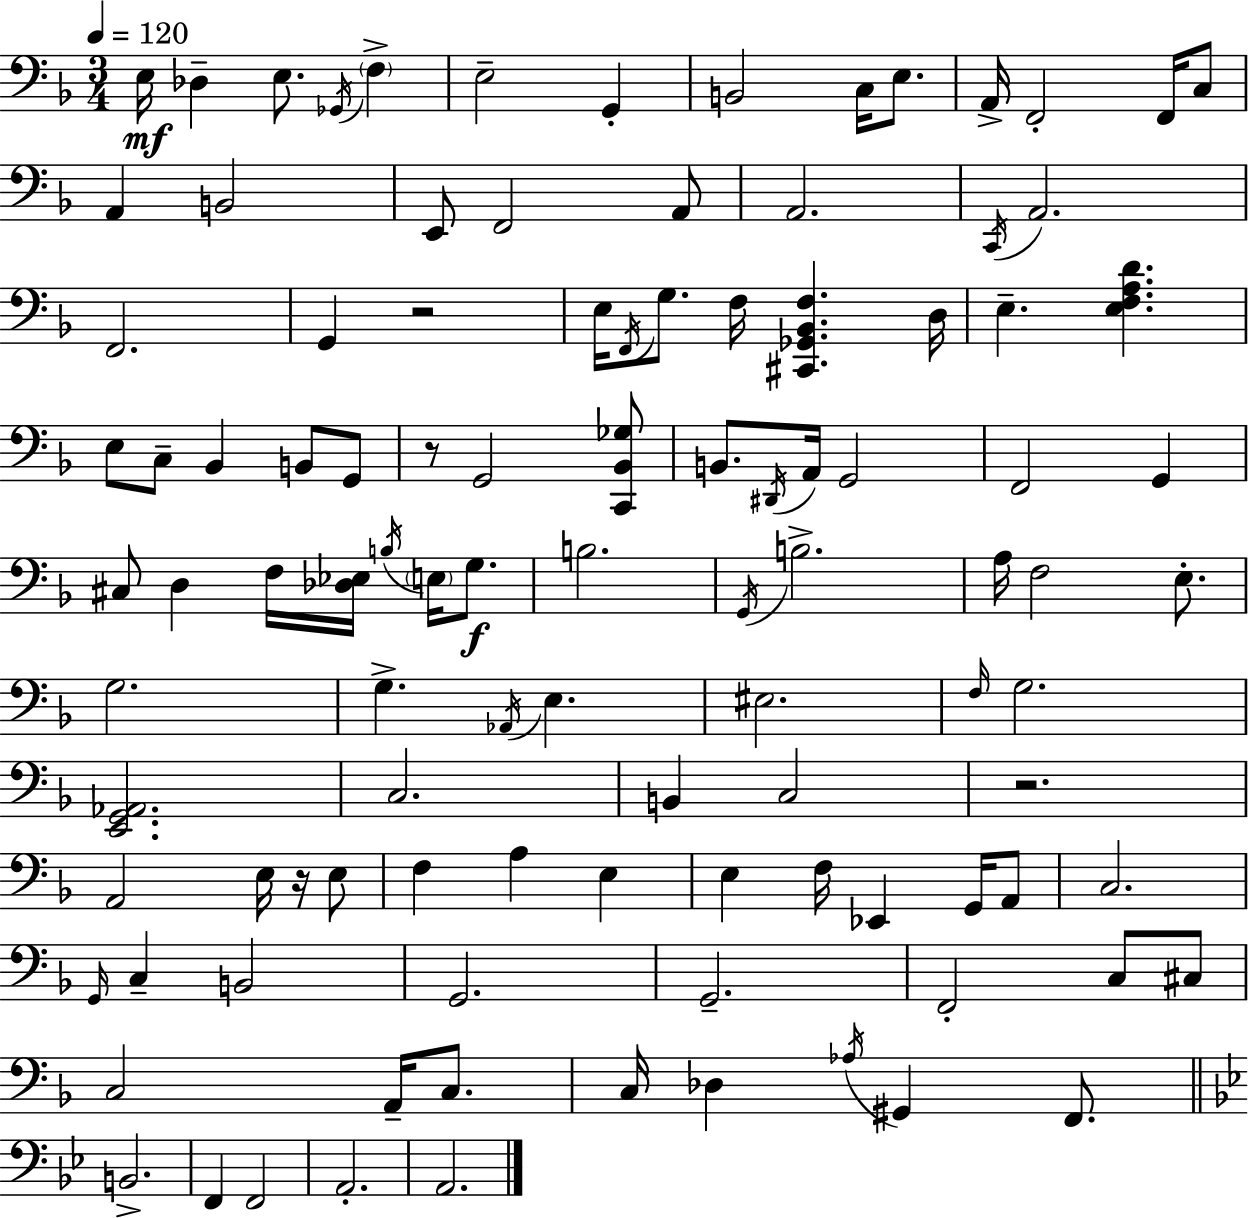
E3/s Db3/q E3/e. {Gb2/s} F3/q E3/h G2/q B2/h C3/s E3/e. A2/s F2/h F2/s C3/e A2/q B2/h E2/e F2/h A2/e A2/h. {C2/s} A2/h. F2/h. G2/q R/h E3/s {F2/s} G3/e. F3/s [C#2,Gb2,Bb2,F3]/q. D3/s E3/q. [E3,F3,A3,D4]/q. E3/e C3/e Bb2/q B2/e G2/e R/e G2/h [C2,Bb2,Gb3]/e B2/e. {D#2/s} A2/s G2/h F2/h G2/q C#3/e D3/q F3/s [Db3,Eb3]/s {B3/s} E3/s G3/e. B3/h. {G2/s} B3/h. A3/s F3/h E3/e. G3/h. G3/q. {Ab2/s} E3/q. E#3/h. {F3/s} G3/h. [E2,G2,Ab2]/h. C3/h. B2/q C3/h R/h. A2/h E3/s R/s E3/e F3/q A3/q E3/q E3/q F3/s Eb2/q G2/s A2/e C3/h. {G2/s} C3/q B2/h G2/h. G2/h. F2/h C3/e C#3/e C3/h A2/s C3/e. C3/s Db3/q {Ab3/s} G#2/q F2/e. B2/h. F2/q F2/h A2/h. A2/h.